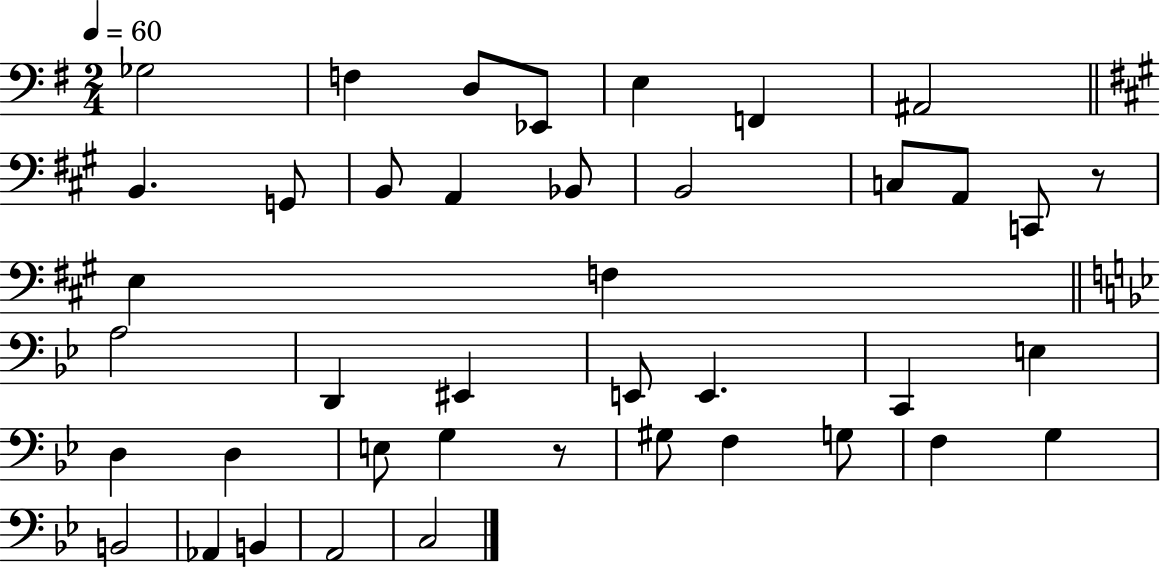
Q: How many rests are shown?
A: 2